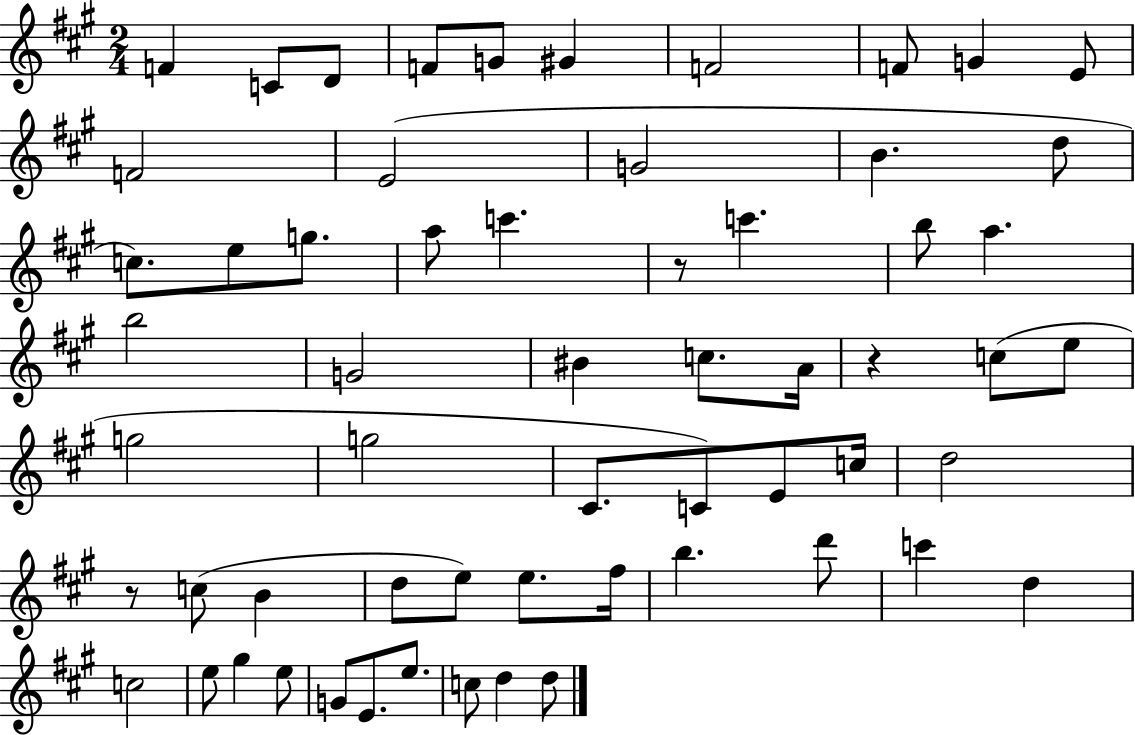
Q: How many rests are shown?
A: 3